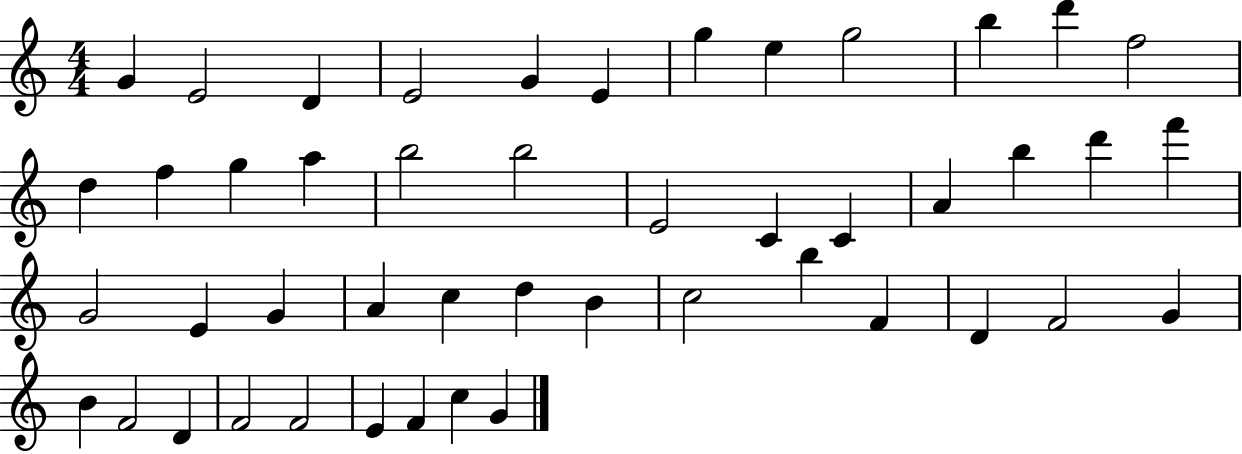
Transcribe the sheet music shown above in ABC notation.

X:1
T:
M:4/4
L:1/8
K:C
G2 E4 D2 | E4 G2 E2 | g2 e2 g4 | b2 d'2 f4 |
d2 f2 g2 a2 | b4 b4 | E4 C2 C2 | A2 b2 d'2 f'2 |
G4 E2 G2 | A2 c2 d2 B2 | c4 b2 F2 | D2 F4 G2 |
B2 F4 D2 | F4 F4 | E2 F2 c2 G2 |]